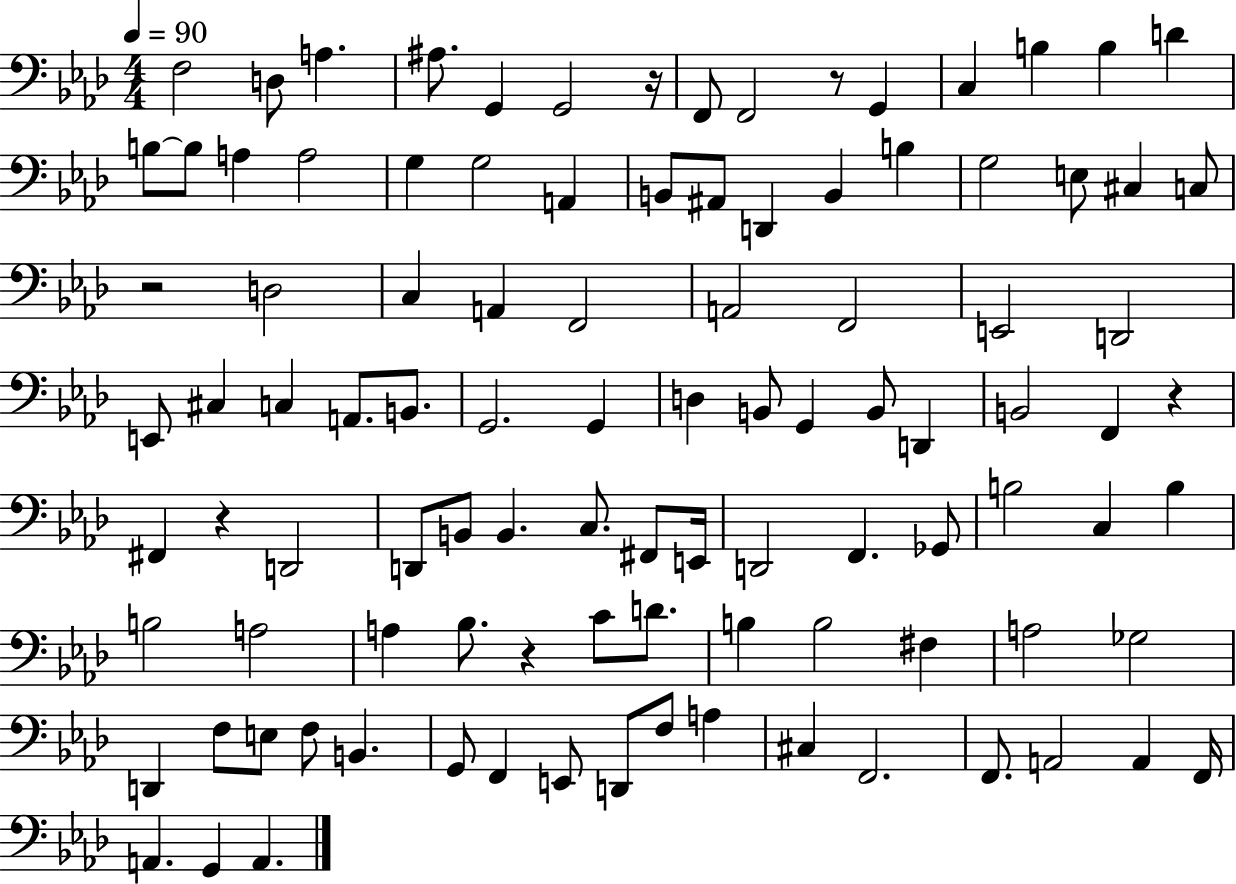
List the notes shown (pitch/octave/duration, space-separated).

F3/h D3/e A3/q. A#3/e. G2/q G2/h R/s F2/e F2/h R/e G2/q C3/q B3/q B3/q D4/q B3/e B3/e A3/q A3/h G3/q G3/h A2/q B2/e A#2/e D2/q B2/q B3/q G3/h E3/e C#3/q C3/e R/h D3/h C3/q A2/q F2/h A2/h F2/h E2/h D2/h E2/e C#3/q C3/q A2/e. B2/e. G2/h. G2/q D3/q B2/e G2/q B2/e D2/q B2/h F2/q R/q F#2/q R/q D2/h D2/e B2/e B2/q. C3/e. F#2/e E2/s D2/h F2/q. Gb2/e B3/h C3/q B3/q B3/h A3/h A3/q Bb3/e. R/q C4/e D4/e. B3/q B3/h F#3/q A3/h Gb3/h D2/q F3/e E3/e F3/e B2/q. G2/e F2/q E2/e D2/e F3/e A3/q C#3/q F2/h. F2/e. A2/h A2/q F2/s A2/q. G2/q A2/q.